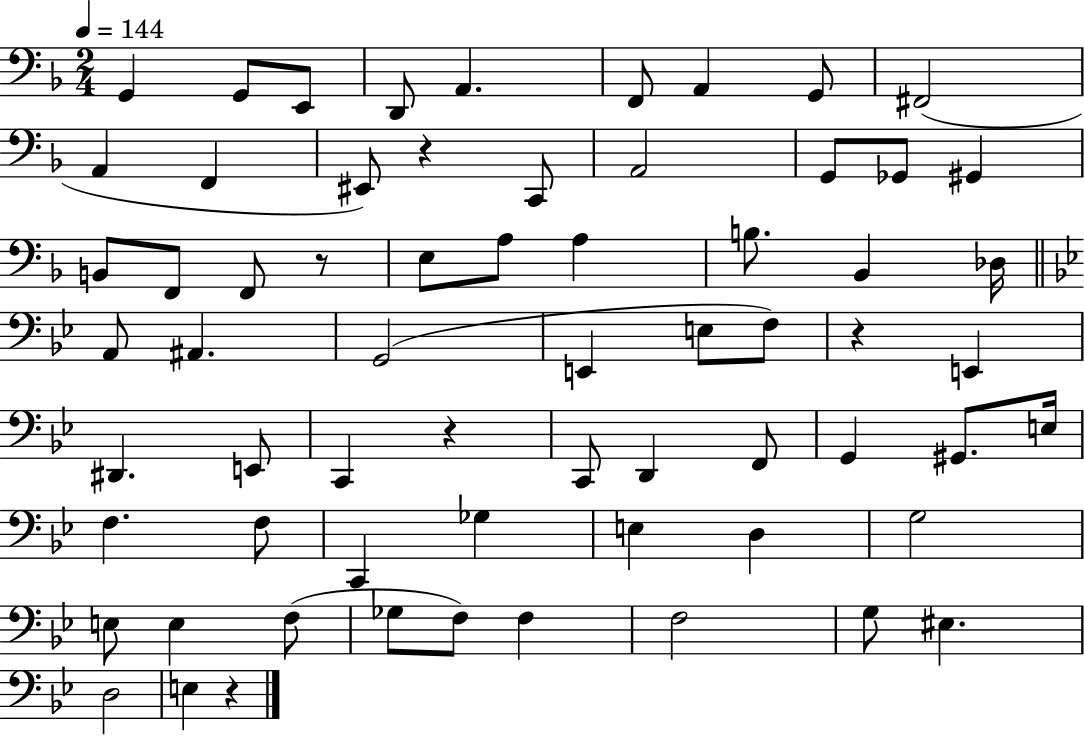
{
  \clef bass
  \numericTimeSignature
  \time 2/4
  \key f \major
  \tempo 4 = 144
  g,4 g,8 e,8 | d,8 a,4. | f,8 a,4 g,8 | fis,2( | \break a,4 f,4 | eis,8) r4 c,8 | a,2 | g,8 ges,8 gis,4 | \break b,8 f,8 f,8 r8 | e8 a8 a4 | b8. bes,4 des16 | \bar "||" \break \key g \minor a,8 ais,4. | g,2( | e,4 e8 f8) | r4 e,4 | \break dis,4. e,8 | c,4 r4 | c,8 d,4 f,8 | g,4 gis,8. e16 | \break f4. f8 | c,4 ges4 | e4 d4 | g2 | \break e8 e4 f8( | ges8 f8) f4 | f2 | g8 eis4. | \break d2 | e4 r4 | \bar "|."
}